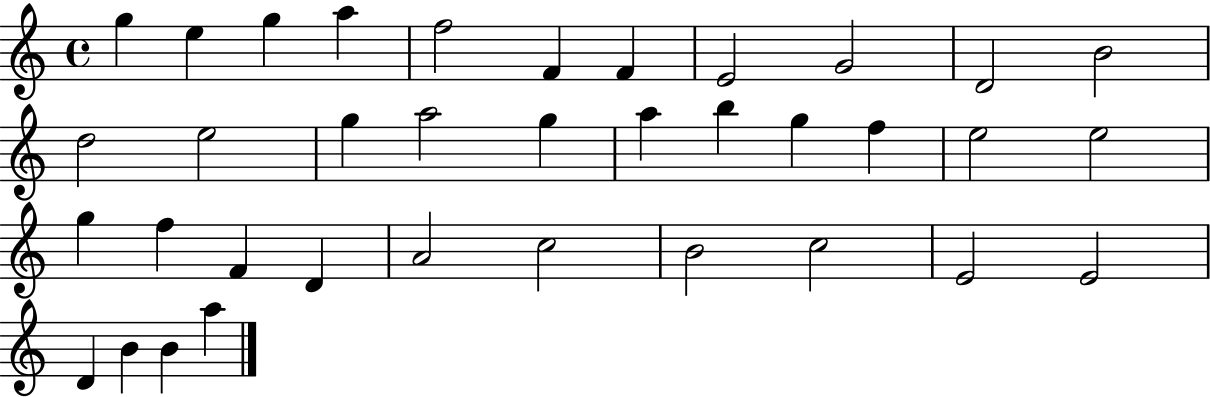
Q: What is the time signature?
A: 4/4